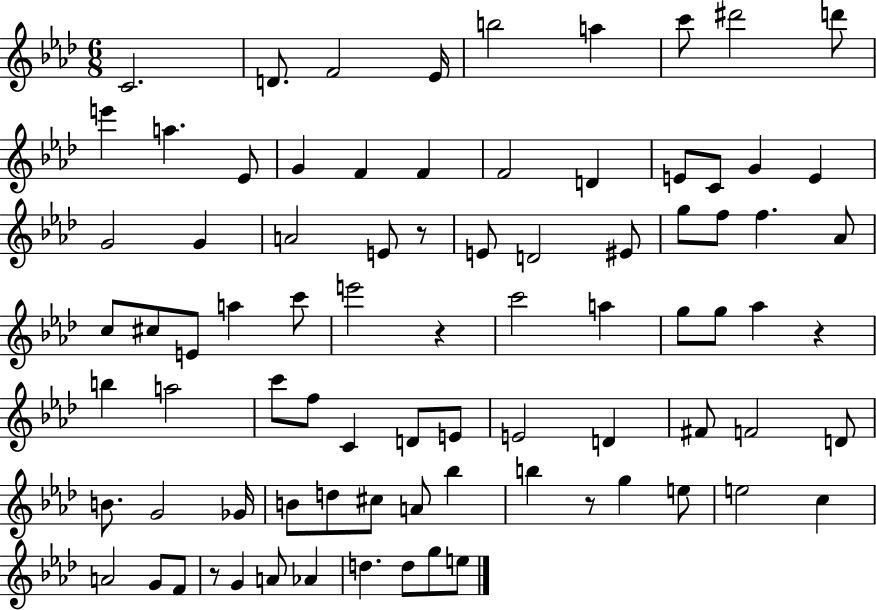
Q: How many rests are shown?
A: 5